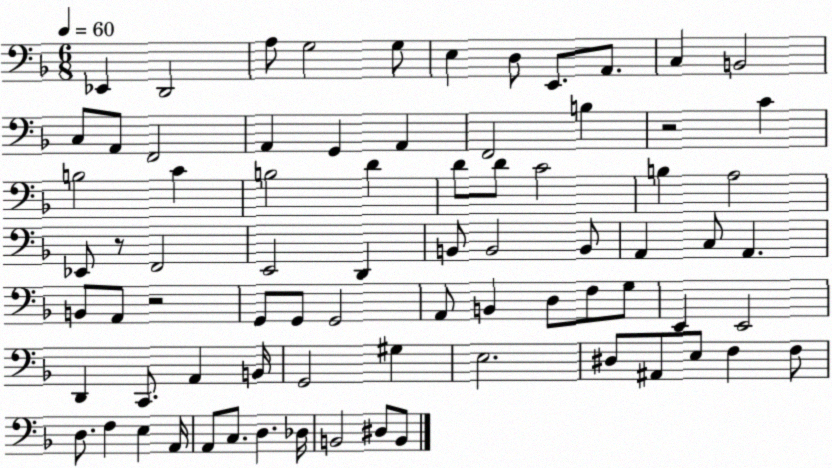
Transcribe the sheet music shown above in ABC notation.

X:1
T:
M:6/8
L:1/8
Q:1/4=60
K:F clef=bass
_E,,2 D,,4 | A, G,4 G, | E,2 D, E,,3/2 A,,3/2 | C,2 =B,,4 |
C, A,, F,,4 | A,,2 G,,2 A,,2 | F,,4 =B,2 | z4 C2 |
=B,4 C2 | =B,4 D2 | D D C4 | =B,2 A,4 |
_E,, z F,,4 | E,,4 D,,2 | =B,, =B,,4 =B,, | A,,2 C, A,,3 |
=B,, A,, z4 | G,, G,, G,,4 | A,, =B,,2 D, F, G, | E,,2 E,,4 |
D,,2 C,,3/2 A,,2 =B,,/2 | G,,4 ^G,2 | E,6 | ^D, ^A,, E, F,2 F, |
D,3/2 F,2 E,2 A,,/2 | A,, C,3/2 D,3 _D,/2 | =B,,4 ^D, =B,, |]